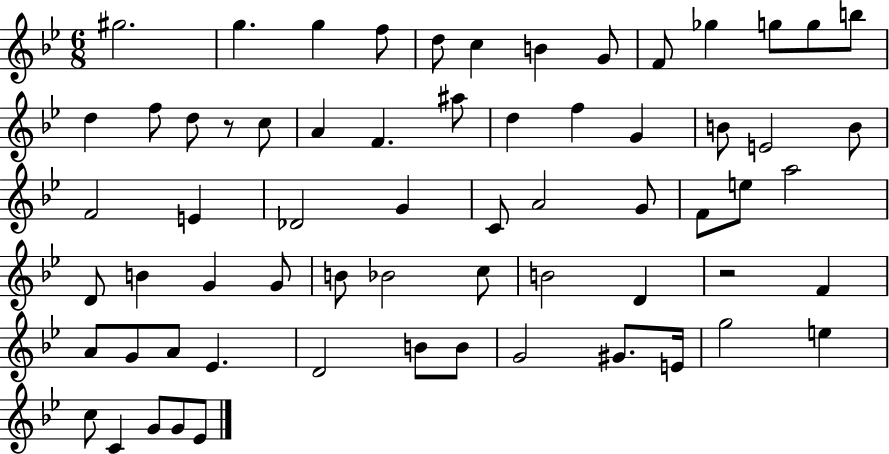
{
  \clef treble
  \numericTimeSignature
  \time 6/8
  \key bes \major
  gis''2. | g''4. g''4 f''8 | d''8 c''4 b'4 g'8 | f'8 ges''4 g''8 g''8 b''8 | \break d''4 f''8 d''8 r8 c''8 | a'4 f'4. ais''8 | d''4 f''4 g'4 | b'8 e'2 b'8 | \break f'2 e'4 | des'2 g'4 | c'8 a'2 g'8 | f'8 e''8 a''2 | \break d'8 b'4 g'4 g'8 | b'8 bes'2 c''8 | b'2 d'4 | r2 f'4 | \break a'8 g'8 a'8 ees'4. | d'2 b'8 b'8 | g'2 gis'8. e'16 | g''2 e''4 | \break c''8 c'4 g'8 g'8 ees'8 | \bar "|."
}